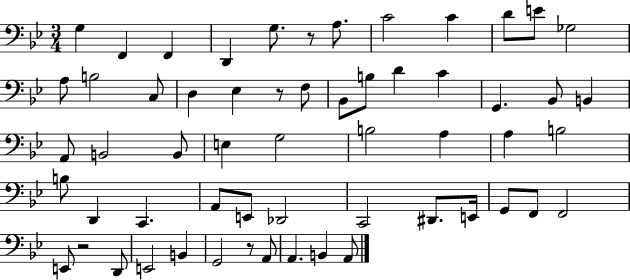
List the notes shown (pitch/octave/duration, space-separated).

G3/q F2/q F2/q D2/q G3/e. R/e A3/e. C4/h C4/q D4/e E4/e Gb3/h A3/e B3/h C3/e D3/q Eb3/q R/e F3/e Bb2/e B3/e D4/q C4/q G2/q. Bb2/e B2/q A2/e B2/h B2/e E3/q G3/h B3/h A3/q A3/q B3/h B3/e D2/q C2/q. A2/e E2/e Db2/h C2/h D#2/e. E2/s G2/e F2/e F2/h E2/e R/h D2/e E2/h B2/q G2/h R/e A2/e A2/q. B2/q A2/e